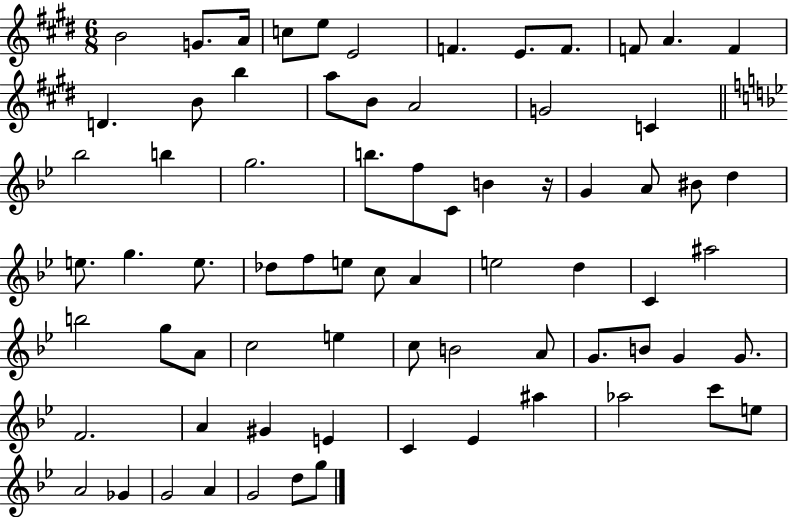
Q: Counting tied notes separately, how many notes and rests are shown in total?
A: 73